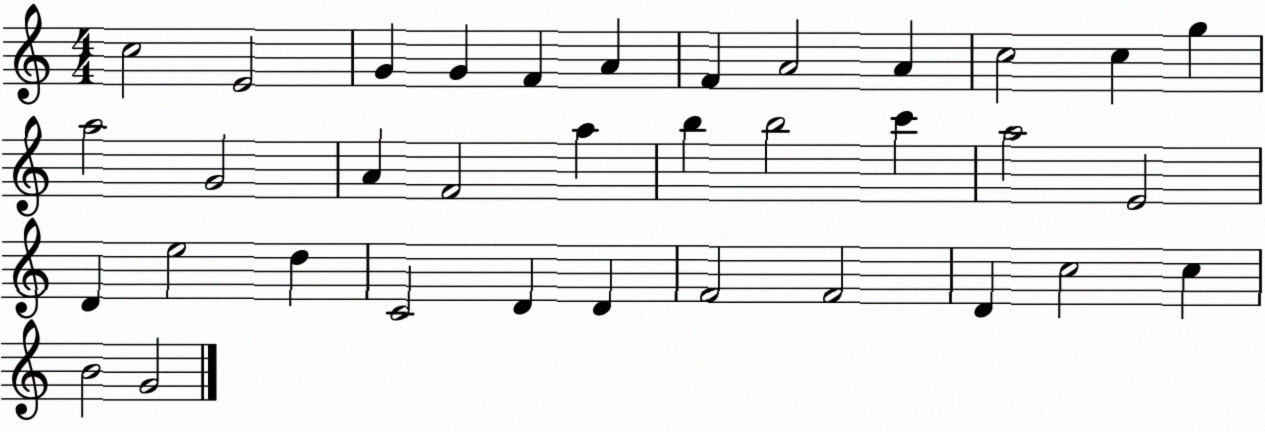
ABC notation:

X:1
T:
M:4/4
L:1/8
K:C
c4 E4 | G2 G2 F2 A2 | F2 A4 A2 | c4 c2 g2 |
a4 G4 | A2 F4 a2 | b2 b4 c'2 | a4 E4 |
D2 e4 d2 | C4 D2 D2 | F4 F4 | D2 c4 c2 |
B4 G4 |]